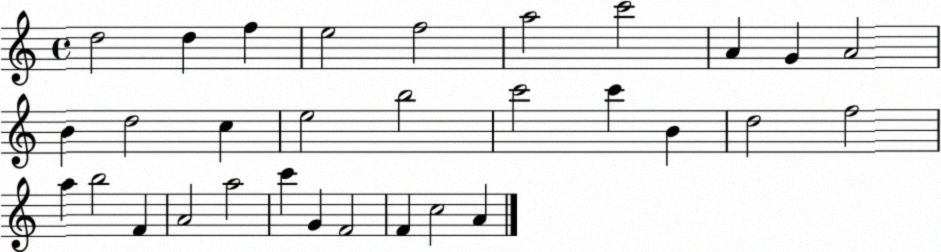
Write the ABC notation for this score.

X:1
T:
M:C
L:1/8
K:C
d4 d2 f2 | e4 f4 | a4 c'4 | A2 G2 A4 |
B2 d4 c2 | e4 b4 | c'4 c'2 B2 | d4 f4 |
a2 b4 F2 | A4 a4 | c'2 G2 F4 | F2 c4 A2 |]